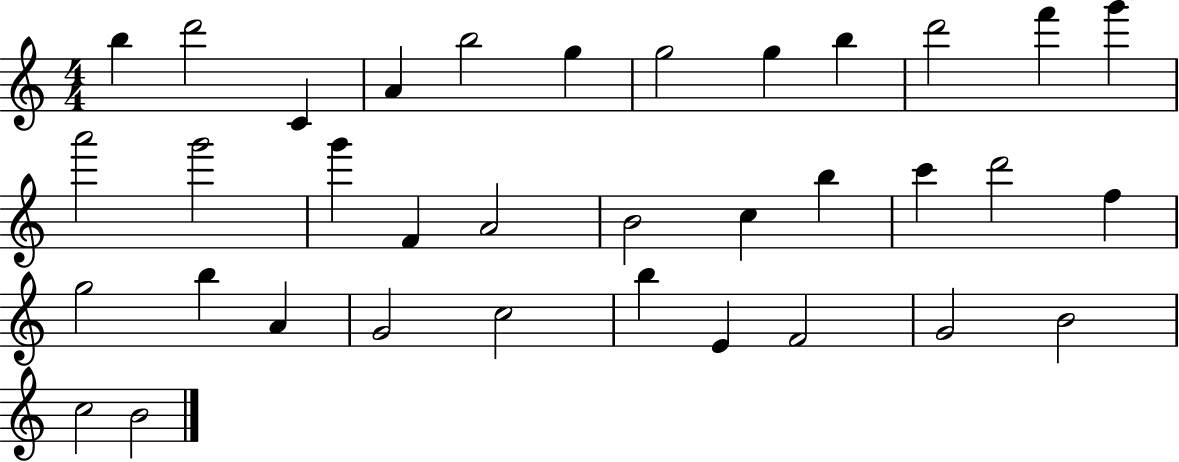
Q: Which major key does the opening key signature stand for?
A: C major